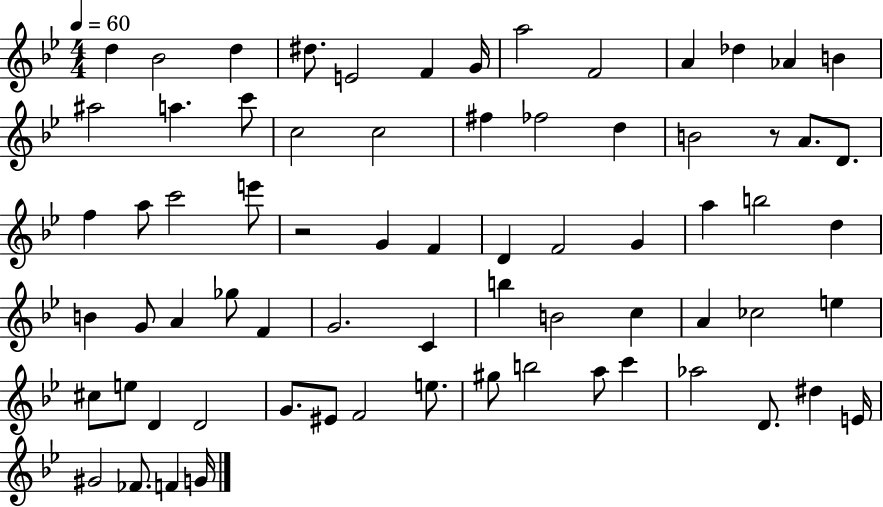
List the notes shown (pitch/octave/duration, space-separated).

D5/q Bb4/h D5/q D#5/e. E4/h F4/q G4/s A5/h F4/h A4/q Db5/q Ab4/q B4/q A#5/h A5/q. C6/e C5/h C5/h F#5/q Fb5/h D5/q B4/h R/e A4/e. D4/e. F5/q A5/e C6/h E6/e R/h G4/q F4/q D4/q F4/h G4/q A5/q B5/h D5/q B4/q G4/e A4/q Gb5/e F4/q G4/h. C4/q B5/q B4/h C5/q A4/q Cb5/h E5/q C#5/e E5/e D4/q D4/h G4/e. E#4/e F4/h E5/e. G#5/e B5/h A5/e C6/q Ab5/h D4/e. D#5/q E4/s G#4/h Fb4/e. F4/q G4/s